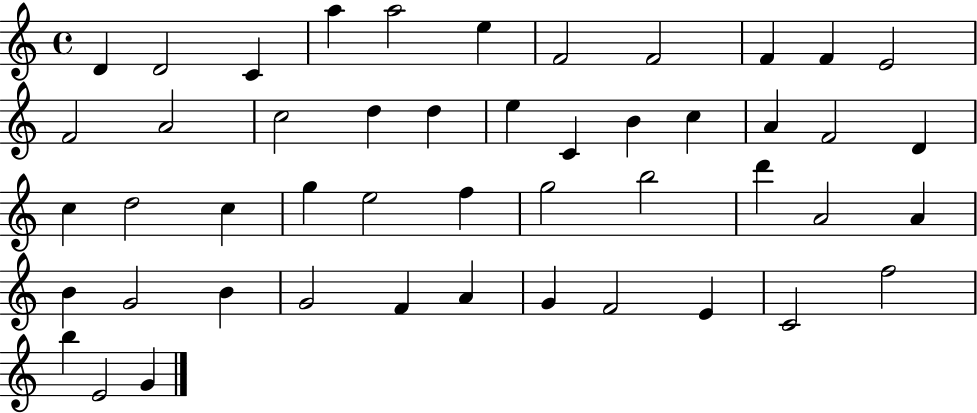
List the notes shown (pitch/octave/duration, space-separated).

D4/q D4/h C4/q A5/q A5/h E5/q F4/h F4/h F4/q F4/q E4/h F4/h A4/h C5/h D5/q D5/q E5/q C4/q B4/q C5/q A4/q F4/h D4/q C5/q D5/h C5/q G5/q E5/h F5/q G5/h B5/h D6/q A4/h A4/q B4/q G4/h B4/q G4/h F4/q A4/q G4/q F4/h E4/q C4/h F5/h B5/q E4/h G4/q